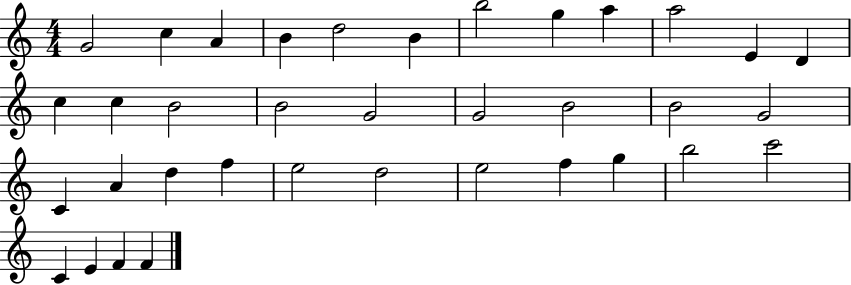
{
  \clef treble
  \numericTimeSignature
  \time 4/4
  \key c \major
  g'2 c''4 a'4 | b'4 d''2 b'4 | b''2 g''4 a''4 | a''2 e'4 d'4 | \break c''4 c''4 b'2 | b'2 g'2 | g'2 b'2 | b'2 g'2 | \break c'4 a'4 d''4 f''4 | e''2 d''2 | e''2 f''4 g''4 | b''2 c'''2 | \break c'4 e'4 f'4 f'4 | \bar "|."
}